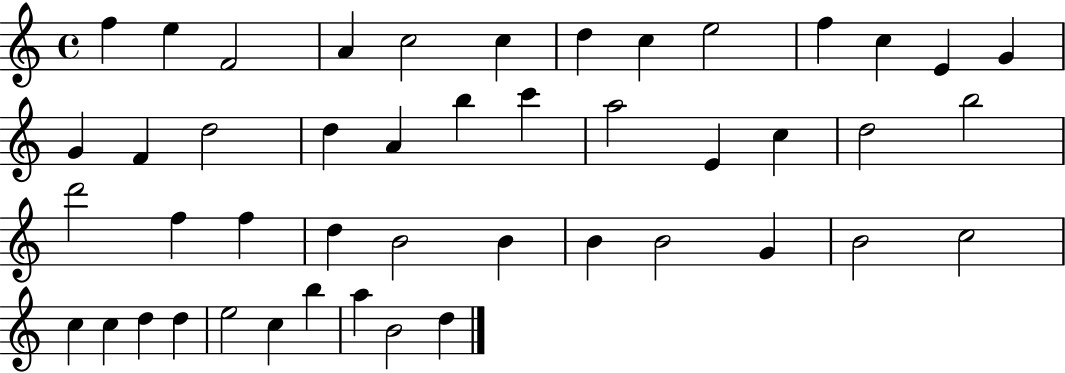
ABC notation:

X:1
T:
M:C
L:1/8
K:C
f2 e2 F4 | A2 c4 c2 | d2 c2 e4 | f2 c2 E2 G2 |
G2 F2 d4 | d2 A2 b2 c'2 | a4 E2 c2 | d4 b4 |
d'4 f2 f2 | d2 B4 B2 | B2 B4 G2 | B4 c4 |
c2 c2 d2 d2 | e4 c2 b2 | a2 B4 d2 |]